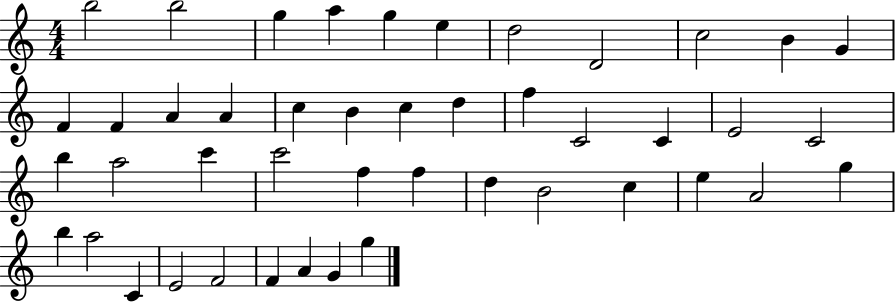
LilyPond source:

{
  \clef treble
  \numericTimeSignature
  \time 4/4
  \key c \major
  b''2 b''2 | g''4 a''4 g''4 e''4 | d''2 d'2 | c''2 b'4 g'4 | \break f'4 f'4 a'4 a'4 | c''4 b'4 c''4 d''4 | f''4 c'2 c'4 | e'2 c'2 | \break b''4 a''2 c'''4 | c'''2 f''4 f''4 | d''4 b'2 c''4 | e''4 a'2 g''4 | \break b''4 a''2 c'4 | e'2 f'2 | f'4 a'4 g'4 g''4 | \bar "|."
}